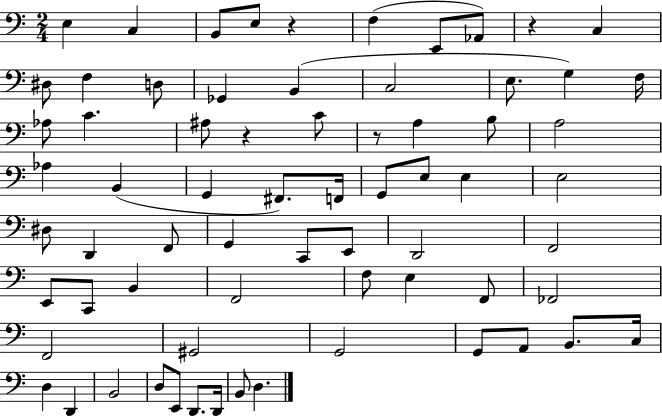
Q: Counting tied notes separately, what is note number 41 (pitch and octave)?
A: F2